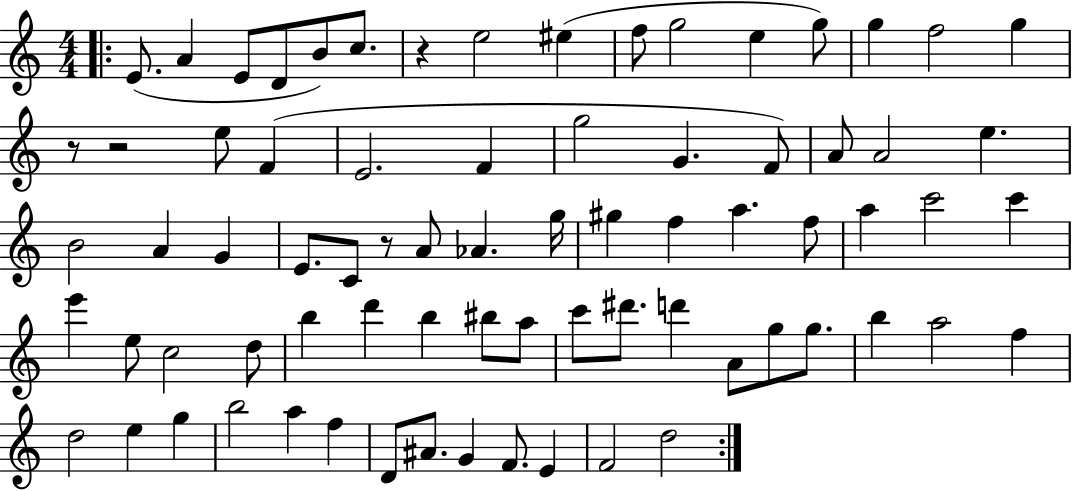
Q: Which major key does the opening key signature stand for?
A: C major